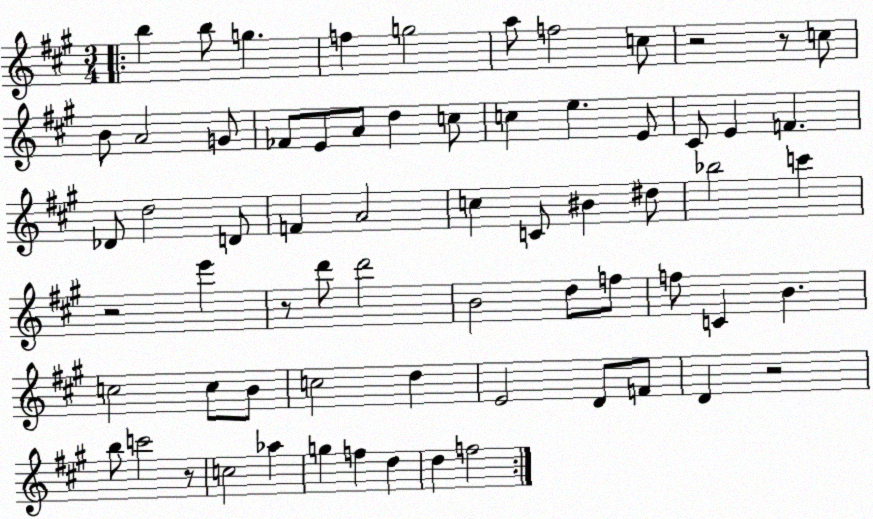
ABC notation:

X:1
T:
M:3/4
L:1/8
K:A
|: b2 b =g3 | =f2 =g4 | a =f4 =c | z4 z =c |
B A4 =G | _F E A d2 =c | =c2 e3 E | C E2 =F3 |
_D =d4 =D | =F2 A4 | =c2 =C ^B2 ^d | _b4 =c'2 |
z4 e'2 | z d' d'4 | B4 d =f | =f =C2 B3 |
=c4 =c B | =c4 d2 | E4 D =F | D2 z4 |
b =c'4 z | =c4 _a2 | =g2 =f2 d2 | d2 =f4 :|